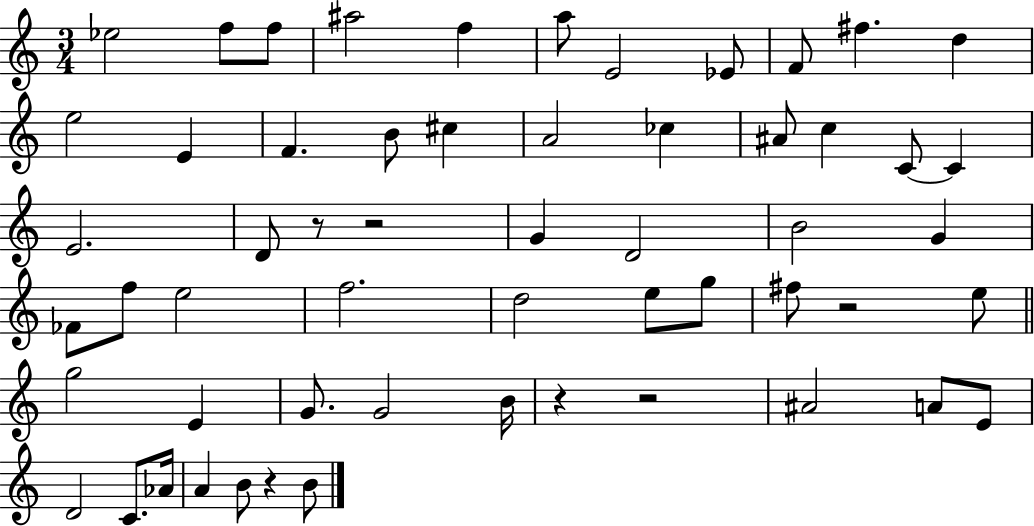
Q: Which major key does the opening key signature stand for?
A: C major